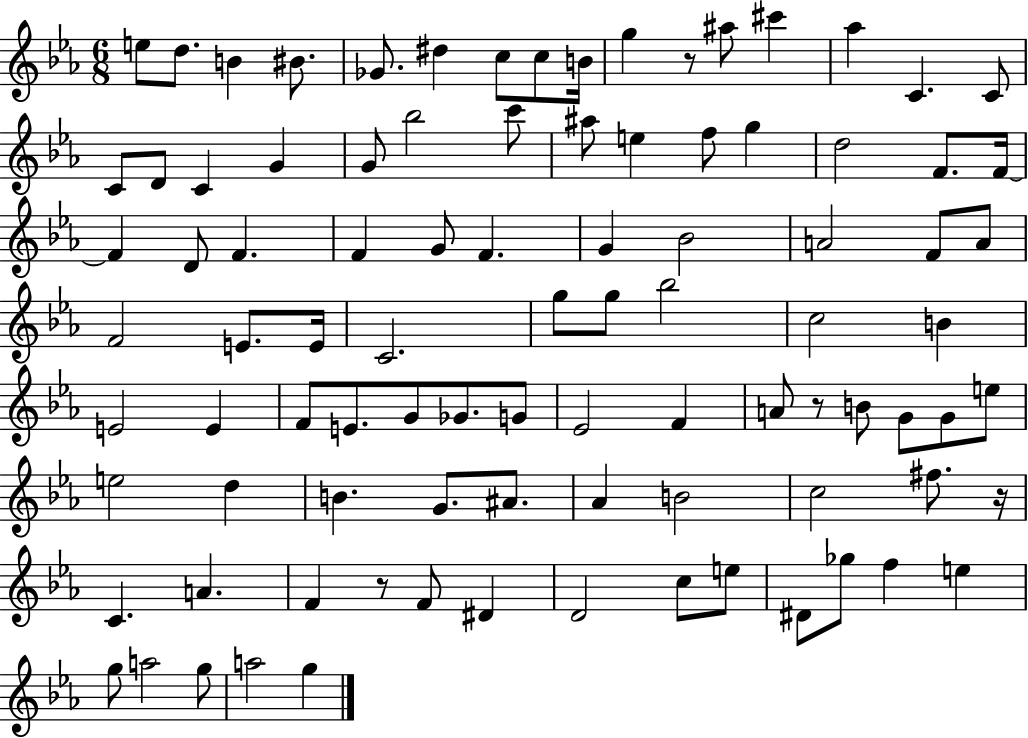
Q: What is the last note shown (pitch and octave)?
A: G5